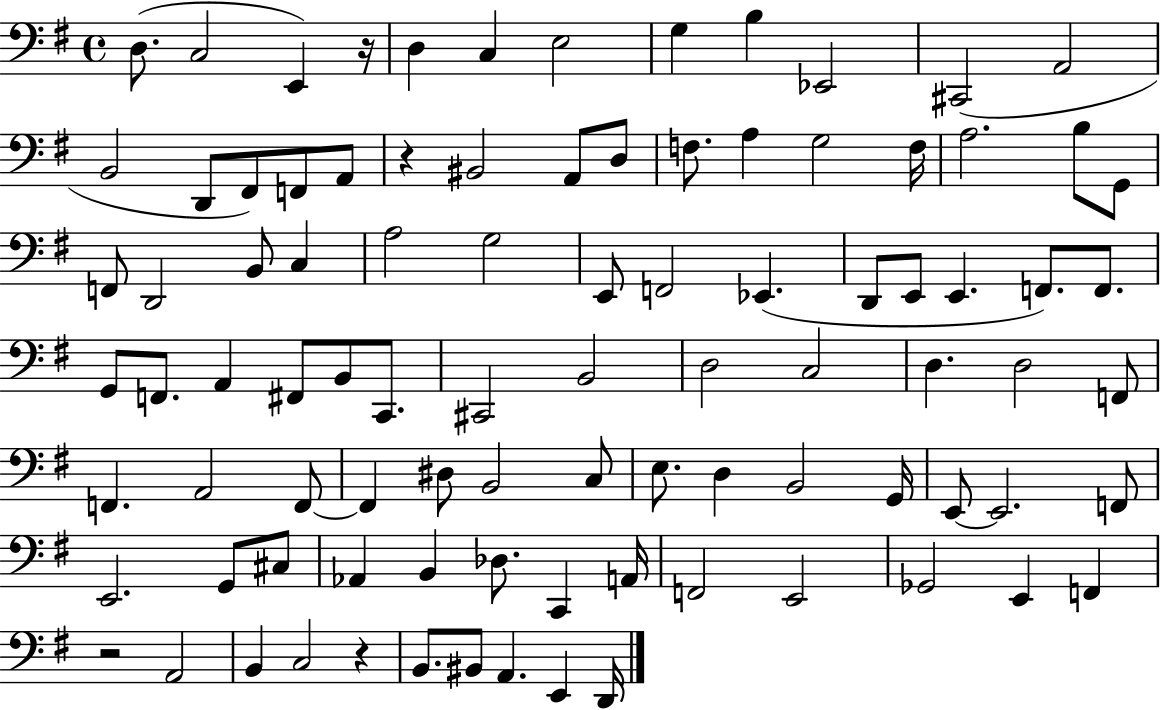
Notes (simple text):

D3/e. C3/h E2/q R/s D3/q C3/q E3/h G3/q B3/q Eb2/h C#2/h A2/h B2/h D2/e F#2/e F2/e A2/e R/q B#2/h A2/e D3/e F3/e. A3/q G3/h F3/s A3/h. B3/e G2/e F2/e D2/h B2/e C3/q A3/h G3/h E2/e F2/h Eb2/q. D2/e E2/e E2/q. F2/e. F2/e. G2/e F2/e. A2/q F#2/e B2/e C2/e. C#2/h B2/h D3/h C3/h D3/q. D3/h F2/e F2/q. A2/h F2/e F2/q D#3/e B2/h C3/e E3/e. D3/q B2/h G2/s E2/e E2/h. F2/e E2/h. G2/e C#3/e Ab2/q B2/q Db3/e. C2/q A2/s F2/h E2/h Gb2/h E2/q F2/q R/h A2/h B2/q C3/h R/q B2/e. B#2/e A2/q. E2/q D2/s